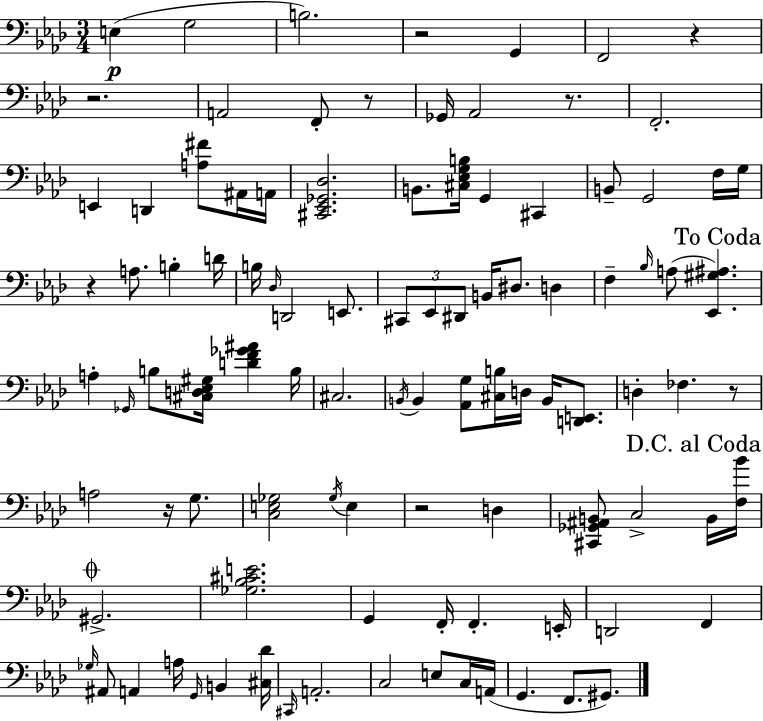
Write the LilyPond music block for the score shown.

{
  \clef bass
  \numericTimeSignature
  \time 3/4
  \key f \minor
  e4(\p g2 | b2.) | r2 g,4 | f,2 r4 | \break r2. | a,2 f,8-. r8 | ges,16 aes,2 r8. | f,2.-. | \break e,4 d,4 <a fis'>8 ais,16 a,16 | <cis, ees, ges, des>2. | b,8. <cis ees g b>16 g,4 cis,4 | b,8-- g,2 f16 g16 | \break r4 a8. b4-. d'16 | b16 \grace { des16 } d,2 e,8. | \tuplet 3/2 { cis,8 ees,8 dis,8 } b,16 dis8. d4 | f4-- \grace { bes16 }( a8 <ees, gis ais>4.) | \break \once \override Score.RehearsalMark.break-visibility = #begin-of-line-invisible \once \override Score.RehearsalMark.self-alignment-X = #RIGHT \mark "To Coda" a4-. \grace { ges,16 } b8 <cis d ees gis>16 <d' f' ges' ais'>4 b16 | cis2. | \acciaccatura { b,16 } b,4 <aes, g>8 <cis b>16 d16 b,16 <d, e,>8. | d4-. fes4. r8 | \break a2 r16 g8. | <c e ges>2 \acciaccatura { ges16 } e4 | r2 d4 | <cis, ges, ais, b,>8 c2-> b,16 <f bes'>16 | \break \once \override Score.RehearsalMark.break-visibility = #begin-of-line-invisible \once \override Score.RehearsalMark.self-alignment-X = #RIGHT \mark "D.C. al Coda" <>^\markup { \musicglyph "scripts.coda" } gis,2.-> | <ges bes cis' e'>2. | g,4 f,16-. f,4.-. e,16-. | d,2 f,4 | \break \grace { ges16 } ais,8 a,4 a16 \grace { g,16 } b,4 <cis des'>16 | \grace { cis,16 } a,2.-. | c2 e8 c16 a,16( | g,4. f,8. gis,8.) | \break \bar "|."
}